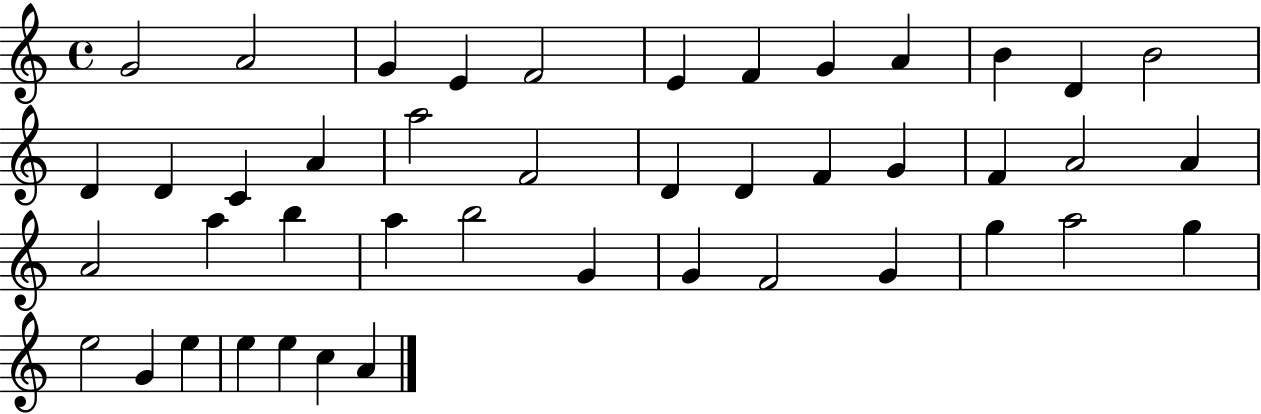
G4/h A4/h G4/q E4/q F4/h E4/q F4/q G4/q A4/q B4/q D4/q B4/h D4/q D4/q C4/q A4/q A5/h F4/h D4/q D4/q F4/q G4/q F4/q A4/h A4/q A4/h A5/q B5/q A5/q B5/h G4/q G4/q F4/h G4/q G5/q A5/h G5/q E5/h G4/q E5/q E5/q E5/q C5/q A4/q